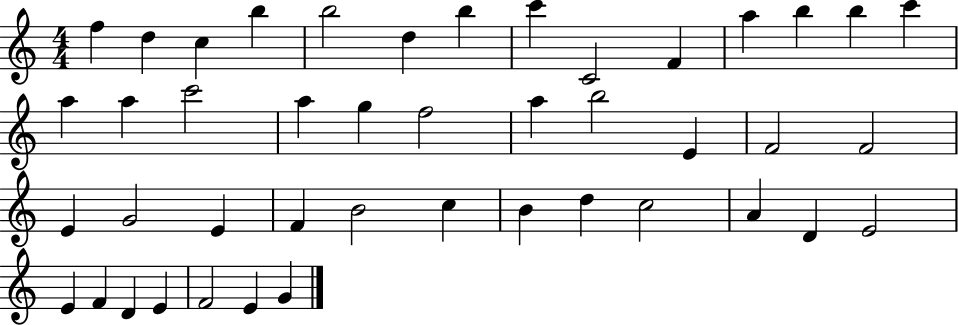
F5/q D5/q C5/q B5/q B5/h D5/q B5/q C6/q C4/h F4/q A5/q B5/q B5/q C6/q A5/q A5/q C6/h A5/q G5/q F5/h A5/q B5/h E4/q F4/h F4/h E4/q G4/h E4/q F4/q B4/h C5/q B4/q D5/q C5/h A4/q D4/q E4/h E4/q F4/q D4/q E4/q F4/h E4/q G4/q